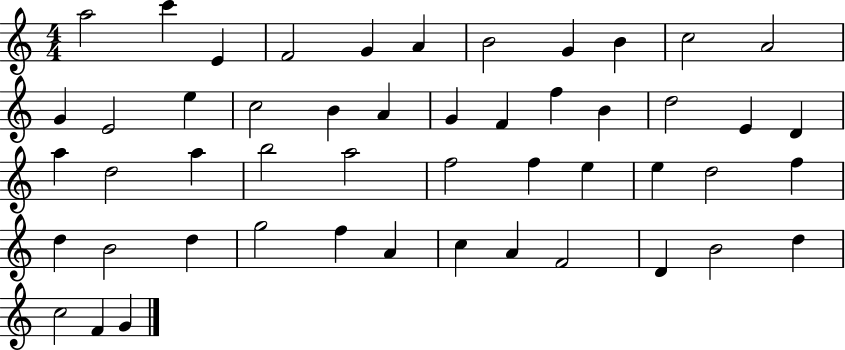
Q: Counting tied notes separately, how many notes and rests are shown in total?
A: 50